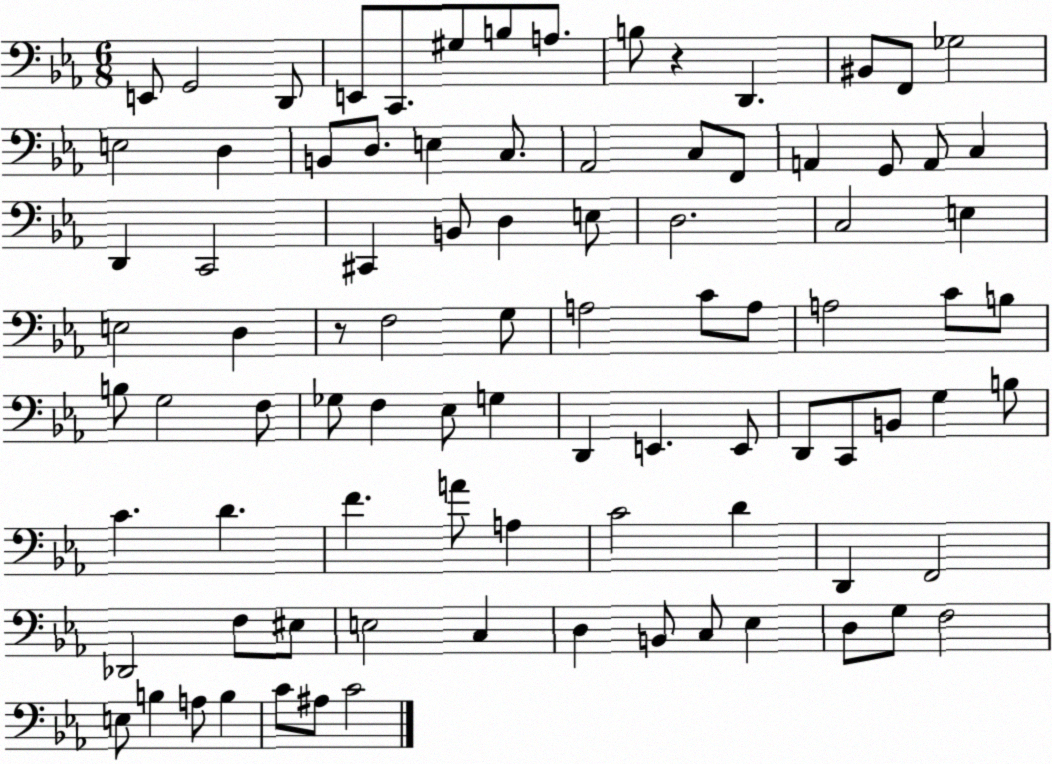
X:1
T:
M:6/8
L:1/8
K:Eb clef=bass
=E,, G,,4 D,, | =E,, C,,3/2 ^G, =B, =A,3/2 | =B, z2 D,,3 | ^B,, F,, _G,4 |
=E,4 D,2 | =B,, D,3/2 =E,2 C,3/2 | A,,4 C, F,, | =A,,2 G,, =A,, C,2 |
D,,2 C,,4 | ^C,,2 =B,, D,2 =E, | D,6 | C,4 =E,2 |
=E,4 D,2 | z F,4 G, | =A,4 C =A, | =A,4 C =B, |
=B, G,4 F, | _G, F,2 E, =G,2 | D,,2 =E,,3 =E,, | D,, C,, =B,, G,2 =B, |
C3 D3 | F3 =A =A,2 | C4 D2 | D,,2 F,,4 |
_D,,4 F, ^E, | =E,4 C,2 | D,2 =B,, C, E,2 | D, G, F,4 |
=E, =B,2 =A, =B,2 | C ^A, C4 |]